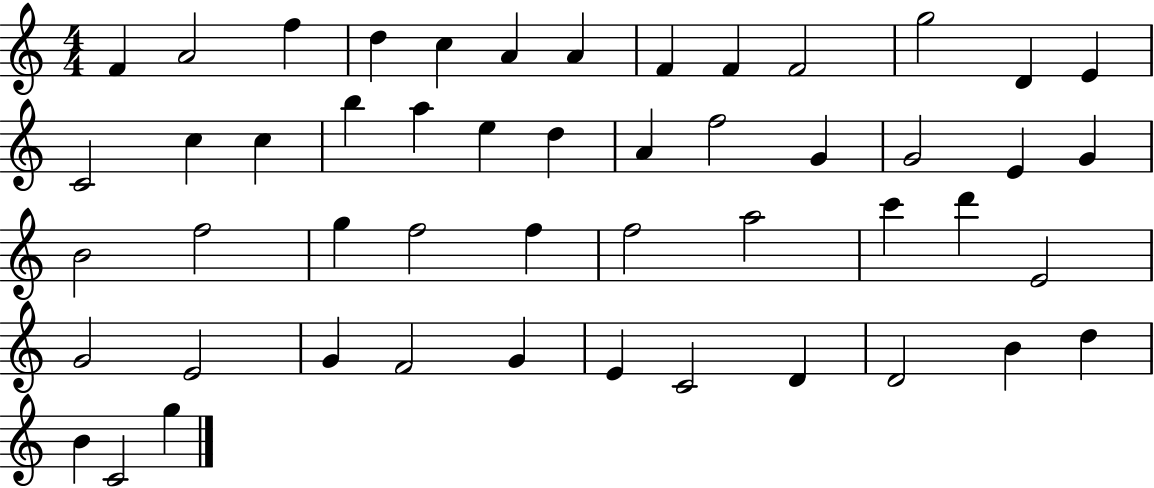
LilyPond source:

{
  \clef treble
  \numericTimeSignature
  \time 4/4
  \key c \major
  f'4 a'2 f''4 | d''4 c''4 a'4 a'4 | f'4 f'4 f'2 | g''2 d'4 e'4 | \break c'2 c''4 c''4 | b''4 a''4 e''4 d''4 | a'4 f''2 g'4 | g'2 e'4 g'4 | \break b'2 f''2 | g''4 f''2 f''4 | f''2 a''2 | c'''4 d'''4 e'2 | \break g'2 e'2 | g'4 f'2 g'4 | e'4 c'2 d'4 | d'2 b'4 d''4 | \break b'4 c'2 g''4 | \bar "|."
}